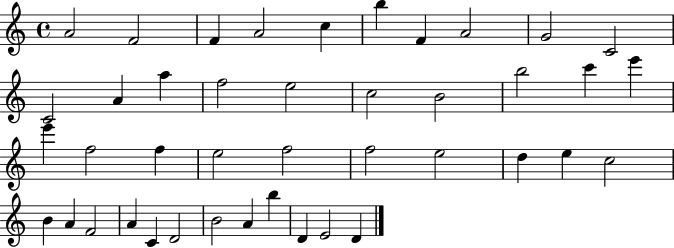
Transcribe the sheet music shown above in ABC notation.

X:1
T:
M:C
L:1/8
K:C
A4 F4 | F2 A4 c2 | b2 F2 A4 | G4 C4 |
C4 A2 a2 | f4 e4 | c4 B4 | b4 c'2 e'2 |
e'2 f4 f2 | e4 f4 | f4 e4 | d2 e2 c4 |
B2 A2 F4 | A2 C2 D4 | B4 A2 b2 | D2 E4 D2 |]